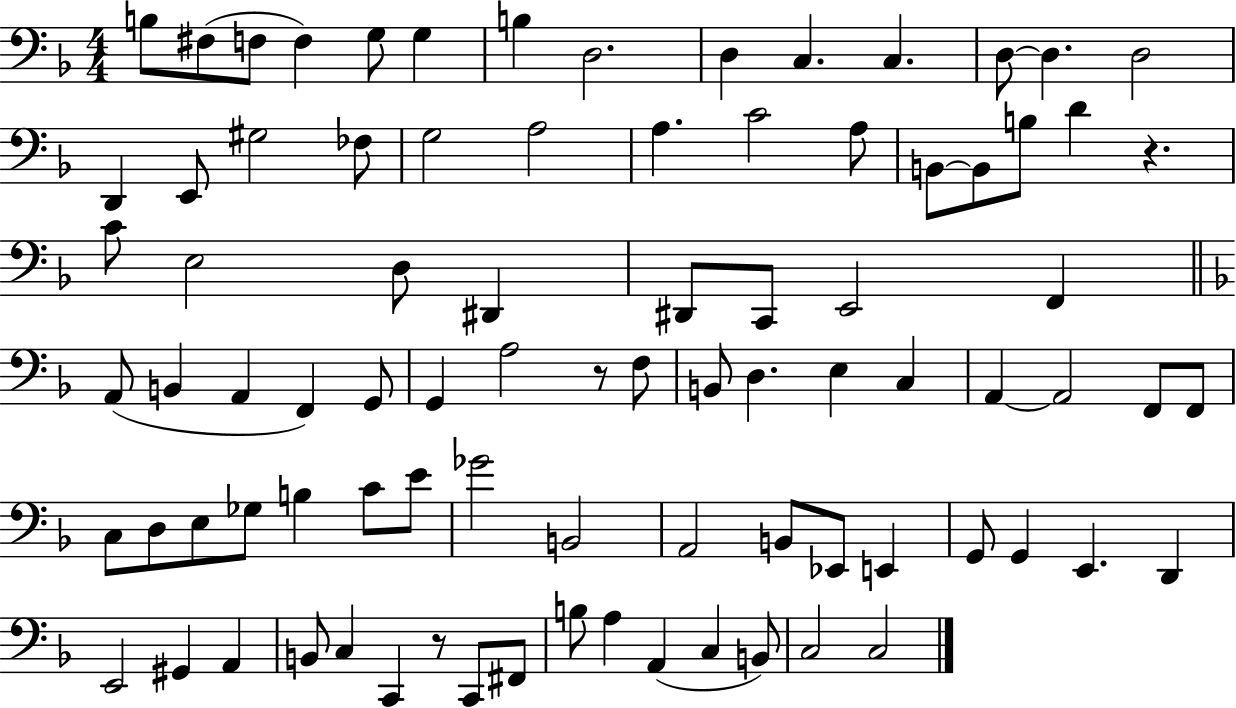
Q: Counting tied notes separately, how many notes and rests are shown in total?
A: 86